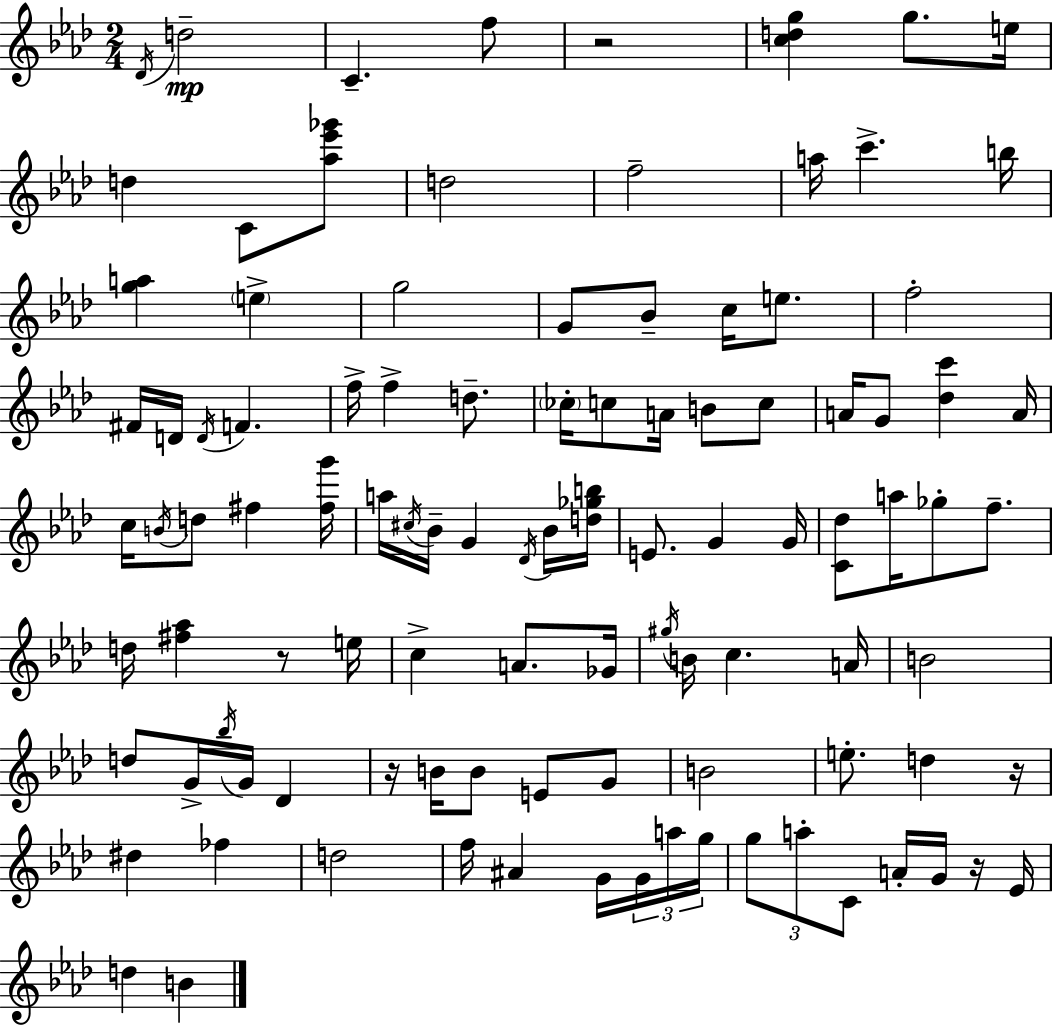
X:1
T:
M:2/4
L:1/8
K:Ab
{/D/2} !mp!!tenuto!=d4 | !tenuto!C3 f | z4 | [c=dg]2 g3/2 =e/2 |
=d2 C [ae'_g'] | =d4 | !tenuto!f4 | =a/2 !accent!c'3 =b/2 |
[g=a]2 !accent!=e2 | g4 | G !tenuto!B c/2 =e3/2 | .f4 |
^F/2 =D/2 {/=D/2} =F3 | !accent!f/2 !accent!f2 !tenuto!=d3/2 | ._c/2 =c =A/2 =B =c | =A/2 G [dc']2 =A/2 |
c/2 {/=B/2} =d ^f2 [^fg']/2 | =a/2 {/^c/2} !tenuto!B/2 G2 {/D/2} B/2 [=d_g=b]/2 | =E3/2 G2 G/2 | [Cd] =a/2 ._g !tenuto!f3/2 |
=d/2 [^fa]2 z =e/2 | !accent!c2 =A3/2 _G/2 | {/^g/2} =B/2 c3 =A/2 | =B4 |
=d !accent!G/2 {/b/2} G/2 _D2 | z/2 =B/2 =B =E G | =B4 | .=e3/2 =d2 z/2 |
^d2 _f2 | =d4 | f/2 ^A2 G/2 (3G/2 =a/2 g/2 | (3g .=a C .=A/2 G/2 z/2 E/2 |
=d2 =B2 |]